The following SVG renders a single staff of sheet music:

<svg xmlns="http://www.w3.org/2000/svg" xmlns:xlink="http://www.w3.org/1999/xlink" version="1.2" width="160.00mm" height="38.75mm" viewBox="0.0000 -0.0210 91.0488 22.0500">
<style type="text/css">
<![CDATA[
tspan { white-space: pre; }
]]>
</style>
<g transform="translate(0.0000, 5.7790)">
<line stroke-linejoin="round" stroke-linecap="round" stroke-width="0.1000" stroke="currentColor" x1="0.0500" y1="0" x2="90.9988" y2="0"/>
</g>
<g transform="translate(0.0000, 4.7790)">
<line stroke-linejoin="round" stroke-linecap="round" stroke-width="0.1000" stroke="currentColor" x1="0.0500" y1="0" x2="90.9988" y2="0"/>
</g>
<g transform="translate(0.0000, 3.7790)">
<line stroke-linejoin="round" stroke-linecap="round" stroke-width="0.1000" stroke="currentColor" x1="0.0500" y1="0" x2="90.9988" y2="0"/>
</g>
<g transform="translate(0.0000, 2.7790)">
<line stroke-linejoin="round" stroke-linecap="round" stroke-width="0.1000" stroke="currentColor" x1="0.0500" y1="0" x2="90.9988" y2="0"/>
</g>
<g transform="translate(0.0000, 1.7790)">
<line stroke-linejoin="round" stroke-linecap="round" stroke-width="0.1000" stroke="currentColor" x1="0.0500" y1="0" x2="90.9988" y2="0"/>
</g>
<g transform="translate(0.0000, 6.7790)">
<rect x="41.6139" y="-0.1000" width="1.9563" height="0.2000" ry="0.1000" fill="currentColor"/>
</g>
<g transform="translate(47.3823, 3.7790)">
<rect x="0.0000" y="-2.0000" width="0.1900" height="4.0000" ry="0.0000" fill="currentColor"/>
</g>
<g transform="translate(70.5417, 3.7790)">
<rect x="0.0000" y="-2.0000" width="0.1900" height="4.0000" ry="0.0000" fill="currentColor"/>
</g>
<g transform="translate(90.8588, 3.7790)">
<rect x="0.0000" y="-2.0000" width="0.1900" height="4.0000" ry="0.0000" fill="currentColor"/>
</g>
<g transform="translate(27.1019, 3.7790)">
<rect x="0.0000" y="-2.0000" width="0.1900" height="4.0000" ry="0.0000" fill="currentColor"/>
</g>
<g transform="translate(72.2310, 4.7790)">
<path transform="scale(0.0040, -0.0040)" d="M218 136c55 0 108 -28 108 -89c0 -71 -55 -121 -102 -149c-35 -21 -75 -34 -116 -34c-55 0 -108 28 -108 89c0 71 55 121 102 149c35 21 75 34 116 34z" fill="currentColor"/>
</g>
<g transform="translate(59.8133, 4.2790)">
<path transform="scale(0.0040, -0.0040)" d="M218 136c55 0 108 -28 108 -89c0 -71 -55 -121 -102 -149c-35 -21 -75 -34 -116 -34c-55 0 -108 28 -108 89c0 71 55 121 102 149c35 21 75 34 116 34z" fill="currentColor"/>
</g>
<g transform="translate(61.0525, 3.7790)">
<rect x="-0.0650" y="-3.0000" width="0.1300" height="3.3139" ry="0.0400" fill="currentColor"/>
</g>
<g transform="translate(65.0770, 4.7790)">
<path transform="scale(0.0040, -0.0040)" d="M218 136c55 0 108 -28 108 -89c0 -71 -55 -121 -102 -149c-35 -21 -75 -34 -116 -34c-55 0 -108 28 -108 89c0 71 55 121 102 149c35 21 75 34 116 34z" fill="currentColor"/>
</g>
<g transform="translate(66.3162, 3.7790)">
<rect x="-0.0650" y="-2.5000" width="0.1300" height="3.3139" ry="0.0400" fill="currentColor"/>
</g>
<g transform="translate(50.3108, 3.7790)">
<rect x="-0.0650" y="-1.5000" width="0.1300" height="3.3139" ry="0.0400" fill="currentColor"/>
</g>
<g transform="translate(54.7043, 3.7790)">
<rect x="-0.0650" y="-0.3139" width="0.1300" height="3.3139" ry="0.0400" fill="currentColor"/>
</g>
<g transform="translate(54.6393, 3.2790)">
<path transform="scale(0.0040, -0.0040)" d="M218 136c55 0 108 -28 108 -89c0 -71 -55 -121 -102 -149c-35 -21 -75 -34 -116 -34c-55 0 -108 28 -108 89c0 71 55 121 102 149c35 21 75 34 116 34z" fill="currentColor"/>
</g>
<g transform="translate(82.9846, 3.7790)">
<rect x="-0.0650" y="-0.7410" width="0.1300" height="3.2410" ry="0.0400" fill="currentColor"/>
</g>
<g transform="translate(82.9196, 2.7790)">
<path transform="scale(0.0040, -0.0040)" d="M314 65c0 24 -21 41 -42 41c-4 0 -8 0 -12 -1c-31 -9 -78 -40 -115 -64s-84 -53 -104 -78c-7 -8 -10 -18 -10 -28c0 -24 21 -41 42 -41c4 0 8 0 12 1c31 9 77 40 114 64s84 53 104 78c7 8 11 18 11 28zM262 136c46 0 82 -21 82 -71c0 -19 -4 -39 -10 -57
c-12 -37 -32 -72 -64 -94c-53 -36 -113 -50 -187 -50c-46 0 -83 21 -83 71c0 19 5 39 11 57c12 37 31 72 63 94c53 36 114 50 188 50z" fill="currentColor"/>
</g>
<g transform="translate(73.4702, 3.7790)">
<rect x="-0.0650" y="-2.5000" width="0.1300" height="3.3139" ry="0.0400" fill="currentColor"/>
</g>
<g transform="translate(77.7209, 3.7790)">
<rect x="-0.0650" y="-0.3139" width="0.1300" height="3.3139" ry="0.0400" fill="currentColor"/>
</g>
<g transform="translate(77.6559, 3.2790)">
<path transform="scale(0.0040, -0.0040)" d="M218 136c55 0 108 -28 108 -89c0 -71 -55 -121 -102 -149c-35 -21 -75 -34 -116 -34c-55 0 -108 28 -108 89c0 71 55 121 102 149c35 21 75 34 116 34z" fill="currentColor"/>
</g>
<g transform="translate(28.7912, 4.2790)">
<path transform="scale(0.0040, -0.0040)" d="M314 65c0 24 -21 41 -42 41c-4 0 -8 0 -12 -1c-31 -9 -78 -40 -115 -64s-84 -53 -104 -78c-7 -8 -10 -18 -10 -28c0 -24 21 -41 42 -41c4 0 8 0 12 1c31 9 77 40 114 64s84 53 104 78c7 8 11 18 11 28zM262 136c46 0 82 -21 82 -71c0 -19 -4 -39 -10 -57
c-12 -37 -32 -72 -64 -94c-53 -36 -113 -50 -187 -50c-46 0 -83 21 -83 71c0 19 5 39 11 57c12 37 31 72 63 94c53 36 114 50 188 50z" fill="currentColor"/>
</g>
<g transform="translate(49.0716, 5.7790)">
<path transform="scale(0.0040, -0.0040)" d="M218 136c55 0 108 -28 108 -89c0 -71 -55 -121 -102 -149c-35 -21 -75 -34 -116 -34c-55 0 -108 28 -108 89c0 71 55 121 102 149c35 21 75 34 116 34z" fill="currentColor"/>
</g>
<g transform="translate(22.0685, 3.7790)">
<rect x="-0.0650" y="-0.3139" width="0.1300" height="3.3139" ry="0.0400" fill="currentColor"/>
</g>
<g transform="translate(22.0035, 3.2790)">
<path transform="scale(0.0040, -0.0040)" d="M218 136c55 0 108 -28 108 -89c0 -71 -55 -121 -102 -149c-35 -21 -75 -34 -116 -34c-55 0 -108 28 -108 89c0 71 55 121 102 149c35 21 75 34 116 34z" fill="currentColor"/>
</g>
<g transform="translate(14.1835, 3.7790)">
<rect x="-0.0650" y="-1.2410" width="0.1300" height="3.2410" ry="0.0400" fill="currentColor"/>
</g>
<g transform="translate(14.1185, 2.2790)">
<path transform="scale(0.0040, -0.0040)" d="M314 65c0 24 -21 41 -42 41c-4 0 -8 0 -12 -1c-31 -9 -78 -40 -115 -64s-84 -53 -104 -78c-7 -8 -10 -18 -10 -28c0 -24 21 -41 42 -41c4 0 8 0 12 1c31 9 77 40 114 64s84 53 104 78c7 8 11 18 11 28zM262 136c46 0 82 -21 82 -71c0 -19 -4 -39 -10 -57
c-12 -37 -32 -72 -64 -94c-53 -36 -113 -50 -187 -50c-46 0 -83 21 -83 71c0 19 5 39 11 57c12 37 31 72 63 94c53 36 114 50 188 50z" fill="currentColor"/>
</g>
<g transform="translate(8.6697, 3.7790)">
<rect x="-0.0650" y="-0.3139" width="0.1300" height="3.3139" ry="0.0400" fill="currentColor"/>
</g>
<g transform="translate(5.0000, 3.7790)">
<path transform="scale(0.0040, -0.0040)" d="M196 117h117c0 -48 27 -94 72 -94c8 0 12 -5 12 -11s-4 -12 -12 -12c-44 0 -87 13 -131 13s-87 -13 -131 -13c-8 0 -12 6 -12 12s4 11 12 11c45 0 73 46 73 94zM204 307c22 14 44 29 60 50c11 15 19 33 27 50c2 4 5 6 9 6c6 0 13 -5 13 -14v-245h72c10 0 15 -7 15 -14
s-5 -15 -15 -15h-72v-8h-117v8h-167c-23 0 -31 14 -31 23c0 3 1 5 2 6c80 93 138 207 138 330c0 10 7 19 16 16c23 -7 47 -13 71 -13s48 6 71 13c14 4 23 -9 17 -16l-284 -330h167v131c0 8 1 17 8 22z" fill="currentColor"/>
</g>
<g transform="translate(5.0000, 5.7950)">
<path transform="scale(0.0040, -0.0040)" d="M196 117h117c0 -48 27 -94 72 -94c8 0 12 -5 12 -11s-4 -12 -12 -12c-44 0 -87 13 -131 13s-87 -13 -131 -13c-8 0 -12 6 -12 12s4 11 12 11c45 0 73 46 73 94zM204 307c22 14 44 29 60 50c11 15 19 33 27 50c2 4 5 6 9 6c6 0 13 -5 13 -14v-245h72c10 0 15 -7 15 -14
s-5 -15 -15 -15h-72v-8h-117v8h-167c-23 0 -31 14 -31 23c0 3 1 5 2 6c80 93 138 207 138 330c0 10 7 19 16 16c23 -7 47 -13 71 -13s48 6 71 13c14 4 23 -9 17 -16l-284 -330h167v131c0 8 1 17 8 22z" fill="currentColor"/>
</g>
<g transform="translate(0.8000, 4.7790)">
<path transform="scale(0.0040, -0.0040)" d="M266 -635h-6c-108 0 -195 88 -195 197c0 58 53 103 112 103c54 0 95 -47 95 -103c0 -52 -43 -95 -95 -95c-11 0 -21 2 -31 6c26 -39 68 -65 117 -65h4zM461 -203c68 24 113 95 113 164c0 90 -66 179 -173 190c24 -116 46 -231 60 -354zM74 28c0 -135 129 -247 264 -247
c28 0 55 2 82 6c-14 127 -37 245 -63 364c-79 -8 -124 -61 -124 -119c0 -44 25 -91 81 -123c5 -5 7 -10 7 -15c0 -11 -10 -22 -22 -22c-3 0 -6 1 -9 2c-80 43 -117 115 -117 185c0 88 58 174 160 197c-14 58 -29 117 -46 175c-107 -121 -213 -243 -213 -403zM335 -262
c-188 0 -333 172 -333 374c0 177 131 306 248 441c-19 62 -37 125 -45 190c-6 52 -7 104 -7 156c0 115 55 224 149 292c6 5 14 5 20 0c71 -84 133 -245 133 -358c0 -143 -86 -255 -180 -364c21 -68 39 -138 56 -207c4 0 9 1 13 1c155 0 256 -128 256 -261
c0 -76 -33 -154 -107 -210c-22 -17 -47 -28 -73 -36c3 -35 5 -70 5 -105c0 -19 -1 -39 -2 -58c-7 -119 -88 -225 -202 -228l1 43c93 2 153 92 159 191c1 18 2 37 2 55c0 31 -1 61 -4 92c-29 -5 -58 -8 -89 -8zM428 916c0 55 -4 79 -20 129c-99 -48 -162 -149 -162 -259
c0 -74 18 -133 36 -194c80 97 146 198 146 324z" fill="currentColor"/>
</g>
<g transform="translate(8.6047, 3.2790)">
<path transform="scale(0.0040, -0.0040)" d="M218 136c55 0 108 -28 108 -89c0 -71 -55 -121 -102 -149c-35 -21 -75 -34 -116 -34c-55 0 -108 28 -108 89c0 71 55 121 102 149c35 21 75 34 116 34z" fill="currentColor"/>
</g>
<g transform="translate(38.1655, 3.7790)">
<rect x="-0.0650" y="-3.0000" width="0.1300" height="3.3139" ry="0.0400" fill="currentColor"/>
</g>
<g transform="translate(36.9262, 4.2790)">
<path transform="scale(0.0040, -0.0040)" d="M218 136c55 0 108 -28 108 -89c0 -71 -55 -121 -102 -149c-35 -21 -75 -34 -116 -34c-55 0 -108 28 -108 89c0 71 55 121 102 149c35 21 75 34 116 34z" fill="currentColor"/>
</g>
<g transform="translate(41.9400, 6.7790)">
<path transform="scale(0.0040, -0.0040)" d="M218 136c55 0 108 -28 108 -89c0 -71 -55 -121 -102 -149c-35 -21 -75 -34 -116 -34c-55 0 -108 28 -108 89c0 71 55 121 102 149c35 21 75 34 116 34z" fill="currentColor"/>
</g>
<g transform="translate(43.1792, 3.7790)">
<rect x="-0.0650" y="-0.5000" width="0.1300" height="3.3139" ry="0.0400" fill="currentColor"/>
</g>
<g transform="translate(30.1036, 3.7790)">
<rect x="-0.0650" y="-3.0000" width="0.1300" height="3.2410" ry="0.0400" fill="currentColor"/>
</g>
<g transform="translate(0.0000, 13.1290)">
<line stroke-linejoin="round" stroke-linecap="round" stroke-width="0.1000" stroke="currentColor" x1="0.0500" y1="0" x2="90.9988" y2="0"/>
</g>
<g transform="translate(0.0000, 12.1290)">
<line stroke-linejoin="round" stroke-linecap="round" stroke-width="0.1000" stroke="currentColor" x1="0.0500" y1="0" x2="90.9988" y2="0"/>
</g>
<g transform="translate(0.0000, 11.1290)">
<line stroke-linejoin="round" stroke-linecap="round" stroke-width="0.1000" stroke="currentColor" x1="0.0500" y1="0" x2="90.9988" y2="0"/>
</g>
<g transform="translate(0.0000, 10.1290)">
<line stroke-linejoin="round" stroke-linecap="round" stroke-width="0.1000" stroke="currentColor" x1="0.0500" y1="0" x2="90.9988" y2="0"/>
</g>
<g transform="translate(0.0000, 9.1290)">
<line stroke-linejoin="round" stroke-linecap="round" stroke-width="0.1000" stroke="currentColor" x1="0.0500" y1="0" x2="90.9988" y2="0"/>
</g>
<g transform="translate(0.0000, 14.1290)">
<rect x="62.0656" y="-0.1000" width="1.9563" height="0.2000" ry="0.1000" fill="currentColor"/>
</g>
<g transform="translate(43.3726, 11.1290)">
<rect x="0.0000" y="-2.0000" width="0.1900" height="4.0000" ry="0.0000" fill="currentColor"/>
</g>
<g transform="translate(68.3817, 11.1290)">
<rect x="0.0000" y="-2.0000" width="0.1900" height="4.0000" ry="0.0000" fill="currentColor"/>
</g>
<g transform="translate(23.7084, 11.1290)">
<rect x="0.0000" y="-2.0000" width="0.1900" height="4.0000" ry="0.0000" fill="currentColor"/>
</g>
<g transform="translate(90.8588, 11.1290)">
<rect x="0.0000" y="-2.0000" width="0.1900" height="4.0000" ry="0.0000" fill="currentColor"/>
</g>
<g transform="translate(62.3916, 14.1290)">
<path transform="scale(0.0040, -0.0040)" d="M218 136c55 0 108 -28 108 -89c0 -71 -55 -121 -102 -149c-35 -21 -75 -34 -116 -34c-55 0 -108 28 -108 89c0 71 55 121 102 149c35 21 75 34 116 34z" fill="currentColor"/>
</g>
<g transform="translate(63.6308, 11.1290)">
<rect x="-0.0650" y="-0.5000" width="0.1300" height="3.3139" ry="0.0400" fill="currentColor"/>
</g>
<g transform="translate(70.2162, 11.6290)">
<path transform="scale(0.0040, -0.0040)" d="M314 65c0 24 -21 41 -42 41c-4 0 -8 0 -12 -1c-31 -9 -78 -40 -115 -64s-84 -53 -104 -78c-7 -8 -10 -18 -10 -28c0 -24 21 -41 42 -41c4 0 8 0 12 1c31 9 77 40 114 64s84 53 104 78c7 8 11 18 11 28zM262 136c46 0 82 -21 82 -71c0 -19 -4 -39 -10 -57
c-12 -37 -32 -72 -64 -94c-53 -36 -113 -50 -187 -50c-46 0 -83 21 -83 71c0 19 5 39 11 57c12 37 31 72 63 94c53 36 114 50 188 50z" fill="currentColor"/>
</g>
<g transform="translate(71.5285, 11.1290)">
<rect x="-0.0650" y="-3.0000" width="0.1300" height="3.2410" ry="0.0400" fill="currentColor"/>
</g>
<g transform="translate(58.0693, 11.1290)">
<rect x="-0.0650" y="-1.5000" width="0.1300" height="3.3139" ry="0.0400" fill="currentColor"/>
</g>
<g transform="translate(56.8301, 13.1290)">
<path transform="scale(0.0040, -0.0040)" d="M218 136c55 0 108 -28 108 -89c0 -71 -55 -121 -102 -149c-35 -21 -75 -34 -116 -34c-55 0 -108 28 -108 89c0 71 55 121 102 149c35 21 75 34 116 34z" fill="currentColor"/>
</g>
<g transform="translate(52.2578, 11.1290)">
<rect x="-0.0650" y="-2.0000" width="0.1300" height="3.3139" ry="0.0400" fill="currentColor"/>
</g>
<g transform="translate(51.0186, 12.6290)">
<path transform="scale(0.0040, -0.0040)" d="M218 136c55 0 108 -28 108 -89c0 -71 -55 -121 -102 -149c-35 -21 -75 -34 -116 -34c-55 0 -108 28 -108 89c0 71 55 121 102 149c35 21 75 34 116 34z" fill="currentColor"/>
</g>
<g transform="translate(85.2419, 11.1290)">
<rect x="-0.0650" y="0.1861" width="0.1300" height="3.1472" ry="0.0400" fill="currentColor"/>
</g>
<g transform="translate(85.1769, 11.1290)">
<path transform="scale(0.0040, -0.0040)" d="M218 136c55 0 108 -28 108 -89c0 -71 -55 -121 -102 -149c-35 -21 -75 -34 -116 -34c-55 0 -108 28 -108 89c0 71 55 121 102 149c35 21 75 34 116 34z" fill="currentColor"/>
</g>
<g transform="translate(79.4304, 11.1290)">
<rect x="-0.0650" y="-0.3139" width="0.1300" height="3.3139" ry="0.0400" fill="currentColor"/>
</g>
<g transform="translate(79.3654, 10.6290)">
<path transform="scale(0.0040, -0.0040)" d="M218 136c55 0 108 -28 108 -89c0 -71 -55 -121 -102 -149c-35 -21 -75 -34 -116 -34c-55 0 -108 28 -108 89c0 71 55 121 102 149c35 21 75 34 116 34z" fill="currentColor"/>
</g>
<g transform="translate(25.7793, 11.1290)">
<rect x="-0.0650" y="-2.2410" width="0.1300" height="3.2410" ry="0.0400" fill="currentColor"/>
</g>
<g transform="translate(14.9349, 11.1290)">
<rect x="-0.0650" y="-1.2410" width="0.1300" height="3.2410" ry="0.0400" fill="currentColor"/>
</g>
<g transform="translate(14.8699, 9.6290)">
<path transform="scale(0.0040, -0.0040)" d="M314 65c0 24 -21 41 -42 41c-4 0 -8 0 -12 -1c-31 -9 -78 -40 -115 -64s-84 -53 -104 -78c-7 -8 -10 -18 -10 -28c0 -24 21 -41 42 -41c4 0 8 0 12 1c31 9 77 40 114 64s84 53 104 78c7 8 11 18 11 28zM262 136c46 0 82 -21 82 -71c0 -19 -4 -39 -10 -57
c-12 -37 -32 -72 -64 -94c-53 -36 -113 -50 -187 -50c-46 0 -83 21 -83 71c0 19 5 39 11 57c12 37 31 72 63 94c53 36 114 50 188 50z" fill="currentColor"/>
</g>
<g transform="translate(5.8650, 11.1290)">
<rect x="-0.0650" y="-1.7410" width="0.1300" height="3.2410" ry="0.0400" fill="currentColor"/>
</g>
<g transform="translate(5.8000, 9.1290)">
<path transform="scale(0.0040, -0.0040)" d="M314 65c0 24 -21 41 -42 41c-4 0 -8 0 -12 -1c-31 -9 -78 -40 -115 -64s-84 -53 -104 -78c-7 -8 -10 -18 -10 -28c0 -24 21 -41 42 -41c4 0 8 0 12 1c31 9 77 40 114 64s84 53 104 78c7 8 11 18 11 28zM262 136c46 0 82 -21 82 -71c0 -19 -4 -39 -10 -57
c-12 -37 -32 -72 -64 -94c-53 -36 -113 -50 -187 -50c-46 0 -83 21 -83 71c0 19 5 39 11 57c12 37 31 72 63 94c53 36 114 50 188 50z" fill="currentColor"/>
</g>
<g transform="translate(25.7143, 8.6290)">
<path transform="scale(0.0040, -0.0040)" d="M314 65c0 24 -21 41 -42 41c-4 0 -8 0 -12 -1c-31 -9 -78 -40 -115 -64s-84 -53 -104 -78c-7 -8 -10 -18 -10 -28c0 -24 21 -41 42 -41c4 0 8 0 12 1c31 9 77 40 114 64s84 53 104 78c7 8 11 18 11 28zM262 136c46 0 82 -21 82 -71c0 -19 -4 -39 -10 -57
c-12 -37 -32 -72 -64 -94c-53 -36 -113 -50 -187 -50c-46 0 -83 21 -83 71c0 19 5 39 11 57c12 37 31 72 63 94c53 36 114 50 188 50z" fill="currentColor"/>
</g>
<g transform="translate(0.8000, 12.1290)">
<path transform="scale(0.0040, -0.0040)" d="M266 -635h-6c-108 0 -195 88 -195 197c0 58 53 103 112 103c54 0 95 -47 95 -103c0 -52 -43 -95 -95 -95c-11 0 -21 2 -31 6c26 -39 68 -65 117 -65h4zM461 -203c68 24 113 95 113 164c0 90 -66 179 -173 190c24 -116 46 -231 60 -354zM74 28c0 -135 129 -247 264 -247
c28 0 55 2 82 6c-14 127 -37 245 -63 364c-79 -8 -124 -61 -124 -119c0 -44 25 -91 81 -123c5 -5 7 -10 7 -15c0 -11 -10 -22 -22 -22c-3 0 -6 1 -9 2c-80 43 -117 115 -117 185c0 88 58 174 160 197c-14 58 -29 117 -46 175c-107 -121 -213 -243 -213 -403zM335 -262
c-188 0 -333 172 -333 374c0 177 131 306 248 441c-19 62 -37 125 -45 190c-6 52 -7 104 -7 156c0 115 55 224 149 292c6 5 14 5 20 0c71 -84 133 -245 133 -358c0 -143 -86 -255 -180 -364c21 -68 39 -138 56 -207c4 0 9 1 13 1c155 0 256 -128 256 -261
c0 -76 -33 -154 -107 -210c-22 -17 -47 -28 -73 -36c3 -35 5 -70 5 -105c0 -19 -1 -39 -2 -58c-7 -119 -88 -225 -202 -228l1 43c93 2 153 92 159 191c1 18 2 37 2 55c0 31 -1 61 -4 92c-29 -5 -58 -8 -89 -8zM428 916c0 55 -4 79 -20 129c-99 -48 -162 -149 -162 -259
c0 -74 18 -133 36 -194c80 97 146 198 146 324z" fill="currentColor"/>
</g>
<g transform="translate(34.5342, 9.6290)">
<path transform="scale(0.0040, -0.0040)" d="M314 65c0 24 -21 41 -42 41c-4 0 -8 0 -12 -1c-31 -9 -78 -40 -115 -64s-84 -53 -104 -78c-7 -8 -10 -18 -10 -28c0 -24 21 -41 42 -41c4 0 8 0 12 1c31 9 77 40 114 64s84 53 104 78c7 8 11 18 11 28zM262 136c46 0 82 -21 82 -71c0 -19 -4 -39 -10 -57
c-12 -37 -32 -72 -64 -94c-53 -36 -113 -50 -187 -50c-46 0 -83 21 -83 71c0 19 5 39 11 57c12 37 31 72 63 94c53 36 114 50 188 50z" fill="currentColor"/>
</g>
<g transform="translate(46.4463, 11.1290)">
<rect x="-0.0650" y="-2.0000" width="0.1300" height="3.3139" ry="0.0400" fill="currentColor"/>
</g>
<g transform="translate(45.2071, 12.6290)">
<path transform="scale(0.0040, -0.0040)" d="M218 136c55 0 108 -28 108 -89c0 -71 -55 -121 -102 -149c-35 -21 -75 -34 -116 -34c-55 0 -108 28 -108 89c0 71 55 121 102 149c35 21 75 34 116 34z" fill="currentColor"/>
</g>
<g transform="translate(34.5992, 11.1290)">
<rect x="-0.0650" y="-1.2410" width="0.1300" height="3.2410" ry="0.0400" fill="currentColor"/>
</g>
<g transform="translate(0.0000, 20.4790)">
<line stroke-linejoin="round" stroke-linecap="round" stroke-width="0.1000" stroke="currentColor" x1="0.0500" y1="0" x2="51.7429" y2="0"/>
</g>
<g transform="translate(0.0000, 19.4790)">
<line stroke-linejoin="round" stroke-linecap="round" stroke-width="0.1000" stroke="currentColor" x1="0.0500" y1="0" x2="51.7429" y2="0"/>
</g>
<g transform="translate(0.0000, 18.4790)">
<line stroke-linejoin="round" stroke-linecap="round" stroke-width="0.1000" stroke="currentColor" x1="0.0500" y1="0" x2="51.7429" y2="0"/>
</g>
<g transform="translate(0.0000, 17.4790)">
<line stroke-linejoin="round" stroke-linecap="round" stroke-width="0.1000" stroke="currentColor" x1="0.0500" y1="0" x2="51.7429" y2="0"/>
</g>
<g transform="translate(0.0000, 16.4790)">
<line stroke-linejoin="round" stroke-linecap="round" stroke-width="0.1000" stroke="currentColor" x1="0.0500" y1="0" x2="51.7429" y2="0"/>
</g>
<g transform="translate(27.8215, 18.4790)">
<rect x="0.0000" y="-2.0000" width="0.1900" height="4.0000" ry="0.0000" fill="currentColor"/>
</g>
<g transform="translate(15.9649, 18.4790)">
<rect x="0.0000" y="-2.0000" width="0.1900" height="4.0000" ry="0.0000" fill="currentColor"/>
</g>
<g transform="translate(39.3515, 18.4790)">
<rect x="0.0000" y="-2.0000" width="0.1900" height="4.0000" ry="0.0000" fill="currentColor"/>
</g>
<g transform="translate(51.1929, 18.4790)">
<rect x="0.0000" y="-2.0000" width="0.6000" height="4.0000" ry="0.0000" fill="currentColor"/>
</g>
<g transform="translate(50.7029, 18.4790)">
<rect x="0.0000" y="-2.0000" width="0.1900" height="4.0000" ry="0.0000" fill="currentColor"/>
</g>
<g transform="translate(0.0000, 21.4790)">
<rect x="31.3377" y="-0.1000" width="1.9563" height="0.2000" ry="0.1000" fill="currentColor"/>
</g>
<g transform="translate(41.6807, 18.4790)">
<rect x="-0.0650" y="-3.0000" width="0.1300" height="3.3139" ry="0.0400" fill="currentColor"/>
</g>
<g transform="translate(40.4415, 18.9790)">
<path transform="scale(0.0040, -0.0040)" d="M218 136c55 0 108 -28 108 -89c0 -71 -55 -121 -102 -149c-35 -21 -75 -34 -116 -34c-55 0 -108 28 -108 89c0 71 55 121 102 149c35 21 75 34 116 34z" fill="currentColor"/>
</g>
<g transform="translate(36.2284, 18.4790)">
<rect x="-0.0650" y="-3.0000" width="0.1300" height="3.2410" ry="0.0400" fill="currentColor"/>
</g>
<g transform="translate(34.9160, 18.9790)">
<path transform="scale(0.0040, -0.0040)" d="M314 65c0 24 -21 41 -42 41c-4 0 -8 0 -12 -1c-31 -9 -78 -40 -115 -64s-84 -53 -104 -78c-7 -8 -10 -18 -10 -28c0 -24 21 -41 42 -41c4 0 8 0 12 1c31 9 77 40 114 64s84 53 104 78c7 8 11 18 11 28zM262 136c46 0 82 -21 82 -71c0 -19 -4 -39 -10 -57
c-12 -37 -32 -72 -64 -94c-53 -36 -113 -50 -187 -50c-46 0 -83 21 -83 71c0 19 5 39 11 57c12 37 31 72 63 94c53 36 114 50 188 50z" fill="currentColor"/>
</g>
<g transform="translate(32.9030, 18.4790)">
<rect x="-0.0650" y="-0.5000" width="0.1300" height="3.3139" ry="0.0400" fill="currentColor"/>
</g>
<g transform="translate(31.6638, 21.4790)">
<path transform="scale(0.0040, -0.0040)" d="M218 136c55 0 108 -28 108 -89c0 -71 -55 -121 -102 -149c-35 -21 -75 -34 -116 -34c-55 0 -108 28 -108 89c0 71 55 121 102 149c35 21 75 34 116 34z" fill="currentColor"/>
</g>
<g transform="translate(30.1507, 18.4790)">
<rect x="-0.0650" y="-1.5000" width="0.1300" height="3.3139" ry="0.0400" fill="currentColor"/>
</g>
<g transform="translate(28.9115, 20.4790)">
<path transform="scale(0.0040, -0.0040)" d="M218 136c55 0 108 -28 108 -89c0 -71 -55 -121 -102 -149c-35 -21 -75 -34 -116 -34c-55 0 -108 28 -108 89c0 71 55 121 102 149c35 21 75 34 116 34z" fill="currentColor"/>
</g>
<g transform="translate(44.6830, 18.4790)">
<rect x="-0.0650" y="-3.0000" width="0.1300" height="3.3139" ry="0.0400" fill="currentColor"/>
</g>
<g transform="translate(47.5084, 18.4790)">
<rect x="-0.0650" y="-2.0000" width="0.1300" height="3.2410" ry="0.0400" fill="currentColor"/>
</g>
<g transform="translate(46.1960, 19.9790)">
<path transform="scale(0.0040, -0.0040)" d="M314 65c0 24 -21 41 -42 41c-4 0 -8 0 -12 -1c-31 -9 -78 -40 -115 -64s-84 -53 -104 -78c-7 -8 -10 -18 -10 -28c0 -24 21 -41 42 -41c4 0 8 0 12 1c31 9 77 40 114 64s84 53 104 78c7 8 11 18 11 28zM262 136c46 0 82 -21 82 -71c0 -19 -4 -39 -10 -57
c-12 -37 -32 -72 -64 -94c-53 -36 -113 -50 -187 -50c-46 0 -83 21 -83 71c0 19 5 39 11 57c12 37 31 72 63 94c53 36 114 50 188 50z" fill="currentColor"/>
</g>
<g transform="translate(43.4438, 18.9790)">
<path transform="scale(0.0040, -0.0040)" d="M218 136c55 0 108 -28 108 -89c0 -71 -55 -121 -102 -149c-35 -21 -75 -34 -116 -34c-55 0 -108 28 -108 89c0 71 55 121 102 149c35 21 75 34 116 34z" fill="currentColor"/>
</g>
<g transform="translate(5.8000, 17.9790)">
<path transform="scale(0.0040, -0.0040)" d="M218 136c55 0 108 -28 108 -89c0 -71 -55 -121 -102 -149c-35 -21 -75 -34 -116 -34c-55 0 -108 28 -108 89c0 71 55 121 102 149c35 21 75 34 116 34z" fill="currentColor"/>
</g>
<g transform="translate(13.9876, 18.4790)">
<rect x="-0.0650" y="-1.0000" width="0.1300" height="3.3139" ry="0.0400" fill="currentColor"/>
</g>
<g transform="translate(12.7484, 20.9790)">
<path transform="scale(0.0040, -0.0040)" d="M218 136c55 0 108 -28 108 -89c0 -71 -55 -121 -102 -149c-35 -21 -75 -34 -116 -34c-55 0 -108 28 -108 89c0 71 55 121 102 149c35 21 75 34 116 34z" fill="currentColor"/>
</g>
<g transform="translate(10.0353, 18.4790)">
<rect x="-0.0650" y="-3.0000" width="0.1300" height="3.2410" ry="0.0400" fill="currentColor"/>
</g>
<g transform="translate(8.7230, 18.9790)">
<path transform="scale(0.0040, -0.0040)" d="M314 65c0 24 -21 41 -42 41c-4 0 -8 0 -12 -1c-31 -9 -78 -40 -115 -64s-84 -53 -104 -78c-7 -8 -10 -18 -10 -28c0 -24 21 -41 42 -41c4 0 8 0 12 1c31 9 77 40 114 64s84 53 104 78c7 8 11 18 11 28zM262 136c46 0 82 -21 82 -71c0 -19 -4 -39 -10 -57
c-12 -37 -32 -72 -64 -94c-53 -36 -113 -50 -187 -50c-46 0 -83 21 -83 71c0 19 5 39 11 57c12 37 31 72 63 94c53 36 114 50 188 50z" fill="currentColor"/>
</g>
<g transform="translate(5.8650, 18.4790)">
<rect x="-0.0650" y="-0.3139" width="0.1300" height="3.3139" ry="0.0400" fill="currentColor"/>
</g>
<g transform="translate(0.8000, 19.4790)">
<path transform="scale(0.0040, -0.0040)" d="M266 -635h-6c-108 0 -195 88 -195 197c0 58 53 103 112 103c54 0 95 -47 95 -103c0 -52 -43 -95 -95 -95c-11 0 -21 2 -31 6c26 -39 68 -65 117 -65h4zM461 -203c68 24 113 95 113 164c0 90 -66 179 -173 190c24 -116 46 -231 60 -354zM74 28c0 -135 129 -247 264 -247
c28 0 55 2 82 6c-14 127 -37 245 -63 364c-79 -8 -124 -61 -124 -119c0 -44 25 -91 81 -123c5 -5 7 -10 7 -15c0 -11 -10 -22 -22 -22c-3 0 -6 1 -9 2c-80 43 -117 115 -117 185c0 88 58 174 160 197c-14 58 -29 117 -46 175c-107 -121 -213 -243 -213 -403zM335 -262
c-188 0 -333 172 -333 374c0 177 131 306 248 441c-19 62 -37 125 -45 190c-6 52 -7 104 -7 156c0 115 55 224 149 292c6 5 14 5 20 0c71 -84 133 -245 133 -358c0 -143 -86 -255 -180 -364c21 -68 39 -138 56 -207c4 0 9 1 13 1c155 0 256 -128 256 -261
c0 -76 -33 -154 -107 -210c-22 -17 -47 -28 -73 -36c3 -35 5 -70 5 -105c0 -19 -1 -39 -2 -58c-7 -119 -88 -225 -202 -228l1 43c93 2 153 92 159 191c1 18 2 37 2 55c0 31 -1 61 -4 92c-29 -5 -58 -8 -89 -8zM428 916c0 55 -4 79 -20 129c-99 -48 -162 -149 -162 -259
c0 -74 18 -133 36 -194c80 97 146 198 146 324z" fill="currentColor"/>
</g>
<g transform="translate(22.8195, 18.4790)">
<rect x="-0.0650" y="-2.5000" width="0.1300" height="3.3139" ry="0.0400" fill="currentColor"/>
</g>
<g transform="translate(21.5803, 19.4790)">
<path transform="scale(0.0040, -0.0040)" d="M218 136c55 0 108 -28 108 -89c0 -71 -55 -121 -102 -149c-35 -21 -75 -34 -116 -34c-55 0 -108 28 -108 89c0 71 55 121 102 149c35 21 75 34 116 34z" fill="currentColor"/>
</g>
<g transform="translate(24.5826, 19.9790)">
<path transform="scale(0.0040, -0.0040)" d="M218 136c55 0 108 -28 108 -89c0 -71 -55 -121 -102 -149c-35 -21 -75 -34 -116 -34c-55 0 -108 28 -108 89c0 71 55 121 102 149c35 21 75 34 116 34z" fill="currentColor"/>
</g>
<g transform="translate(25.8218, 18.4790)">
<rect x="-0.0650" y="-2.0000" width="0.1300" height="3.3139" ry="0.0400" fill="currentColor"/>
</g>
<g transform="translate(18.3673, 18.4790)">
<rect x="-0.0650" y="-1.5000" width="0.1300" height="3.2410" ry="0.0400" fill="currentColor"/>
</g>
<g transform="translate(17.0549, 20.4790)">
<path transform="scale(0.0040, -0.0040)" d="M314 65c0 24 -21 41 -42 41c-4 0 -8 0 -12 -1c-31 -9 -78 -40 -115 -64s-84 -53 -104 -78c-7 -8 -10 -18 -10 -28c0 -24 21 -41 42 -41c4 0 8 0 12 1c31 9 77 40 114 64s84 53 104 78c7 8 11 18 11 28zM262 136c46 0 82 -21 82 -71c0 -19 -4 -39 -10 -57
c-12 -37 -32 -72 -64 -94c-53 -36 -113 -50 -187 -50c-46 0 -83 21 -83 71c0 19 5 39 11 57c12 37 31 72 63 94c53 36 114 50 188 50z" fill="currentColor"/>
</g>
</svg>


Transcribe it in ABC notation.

X:1
T:
M:4/4
L:1/8
K:C
c2 e4 c2 | A4 A2 C2 | E2 c2 A2 G2 | G2 c2 d4 |
f4 e4 | g4 e4 | F2 F2 E2 C2 | A4 c2 B2 |
c2 A4 D2 | E4 G2 F2 | E2 C2 A4 | A2 A2 F4 |]